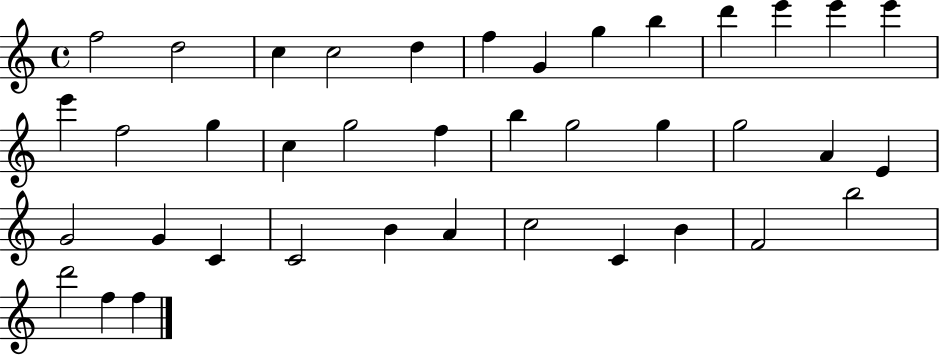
{
  \clef treble
  \time 4/4
  \defaultTimeSignature
  \key c \major
  f''2 d''2 | c''4 c''2 d''4 | f''4 g'4 g''4 b''4 | d'''4 e'''4 e'''4 e'''4 | \break e'''4 f''2 g''4 | c''4 g''2 f''4 | b''4 g''2 g''4 | g''2 a'4 e'4 | \break g'2 g'4 c'4 | c'2 b'4 a'4 | c''2 c'4 b'4 | f'2 b''2 | \break d'''2 f''4 f''4 | \bar "|."
}